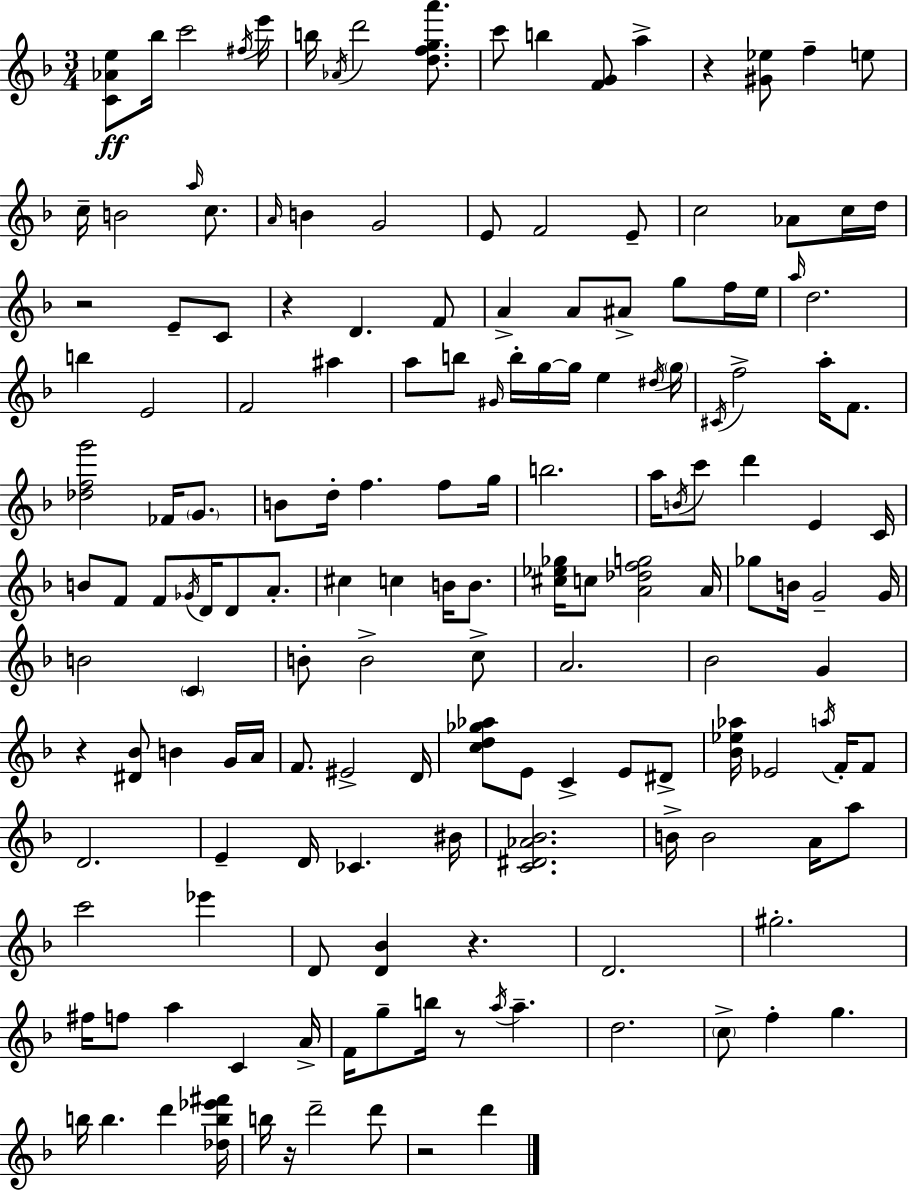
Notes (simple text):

[C4,Ab4,E5]/e Bb5/s C6/h {F#5/s} E6/s B5/s {Ab4/s} D6/h [D5,F5,G5,A6]/e. C6/e B5/q [F4,G4]/e A5/q R/q [G#4,Eb5]/e F5/q E5/e C5/s B4/h {A5/s} C5/e. {A4/s} B4/q G4/h E4/e F4/h E4/e C5/h Ab4/e C5/s D5/s R/h E4/e C4/e R/q D4/q. F4/e A4/q A4/e A#4/e G5/e F5/s E5/s {A5/s} D5/h. B5/q E4/h F4/h A#5/q A5/e B5/e {G#4/s} B5/s G5/s G5/s E5/q {D#5/s} G5/s {C#4/s} F5/h A5/s F4/e. [Db5,F5,G6]/h Fb4/s G4/e. B4/e D5/s F5/q. F5/e G5/s B5/h. A5/s {B4/s} C6/e D6/q E4/q C4/s B4/e F4/e F4/e {Gb4/s} D4/s D4/e A4/e. C#5/q C5/q B4/s B4/e. [C#5,Eb5,Gb5]/s C5/e [A4,Db5,F5,G5]/h A4/s Gb5/e B4/s G4/h G4/s B4/h C4/q B4/e B4/h C5/e A4/h. Bb4/h G4/q R/q [D#4,Bb4]/e B4/q G4/s A4/s F4/e. E#4/h D4/s [C5,D5,Gb5,Ab5]/e E4/e C4/q E4/e D#4/e [Bb4,Eb5,Ab5]/s Eb4/h {A5/s} F4/s F4/e D4/h. E4/q D4/s Cb4/q. B#4/s [C4,D#4,Ab4,Bb4]/h. B4/s B4/h A4/s A5/e C6/h Eb6/q D4/e [D4,Bb4]/q R/q. D4/h. G#5/h. F#5/s F5/e A5/q C4/q A4/s F4/s G5/e B5/s R/e {A5/s} A5/q. D5/h. C5/e F5/q G5/q. B5/s B5/q. D6/q [Db5,B5,Eb6,F#6]/s B5/s R/s D6/h D6/e R/h D6/q